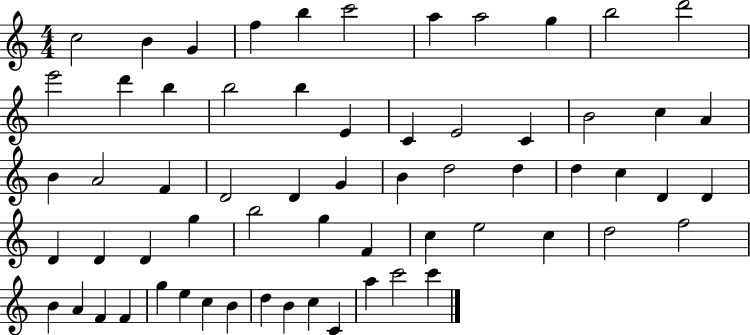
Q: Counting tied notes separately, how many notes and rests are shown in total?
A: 63